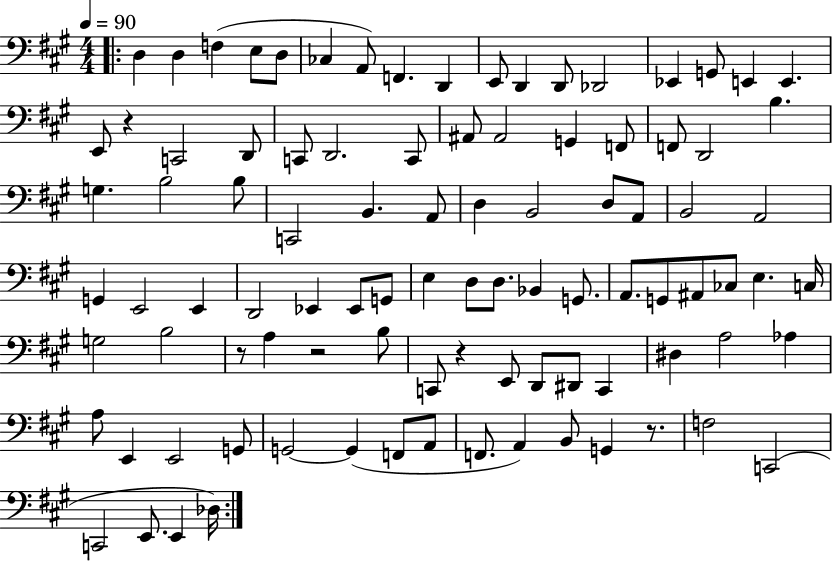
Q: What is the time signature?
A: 4/4